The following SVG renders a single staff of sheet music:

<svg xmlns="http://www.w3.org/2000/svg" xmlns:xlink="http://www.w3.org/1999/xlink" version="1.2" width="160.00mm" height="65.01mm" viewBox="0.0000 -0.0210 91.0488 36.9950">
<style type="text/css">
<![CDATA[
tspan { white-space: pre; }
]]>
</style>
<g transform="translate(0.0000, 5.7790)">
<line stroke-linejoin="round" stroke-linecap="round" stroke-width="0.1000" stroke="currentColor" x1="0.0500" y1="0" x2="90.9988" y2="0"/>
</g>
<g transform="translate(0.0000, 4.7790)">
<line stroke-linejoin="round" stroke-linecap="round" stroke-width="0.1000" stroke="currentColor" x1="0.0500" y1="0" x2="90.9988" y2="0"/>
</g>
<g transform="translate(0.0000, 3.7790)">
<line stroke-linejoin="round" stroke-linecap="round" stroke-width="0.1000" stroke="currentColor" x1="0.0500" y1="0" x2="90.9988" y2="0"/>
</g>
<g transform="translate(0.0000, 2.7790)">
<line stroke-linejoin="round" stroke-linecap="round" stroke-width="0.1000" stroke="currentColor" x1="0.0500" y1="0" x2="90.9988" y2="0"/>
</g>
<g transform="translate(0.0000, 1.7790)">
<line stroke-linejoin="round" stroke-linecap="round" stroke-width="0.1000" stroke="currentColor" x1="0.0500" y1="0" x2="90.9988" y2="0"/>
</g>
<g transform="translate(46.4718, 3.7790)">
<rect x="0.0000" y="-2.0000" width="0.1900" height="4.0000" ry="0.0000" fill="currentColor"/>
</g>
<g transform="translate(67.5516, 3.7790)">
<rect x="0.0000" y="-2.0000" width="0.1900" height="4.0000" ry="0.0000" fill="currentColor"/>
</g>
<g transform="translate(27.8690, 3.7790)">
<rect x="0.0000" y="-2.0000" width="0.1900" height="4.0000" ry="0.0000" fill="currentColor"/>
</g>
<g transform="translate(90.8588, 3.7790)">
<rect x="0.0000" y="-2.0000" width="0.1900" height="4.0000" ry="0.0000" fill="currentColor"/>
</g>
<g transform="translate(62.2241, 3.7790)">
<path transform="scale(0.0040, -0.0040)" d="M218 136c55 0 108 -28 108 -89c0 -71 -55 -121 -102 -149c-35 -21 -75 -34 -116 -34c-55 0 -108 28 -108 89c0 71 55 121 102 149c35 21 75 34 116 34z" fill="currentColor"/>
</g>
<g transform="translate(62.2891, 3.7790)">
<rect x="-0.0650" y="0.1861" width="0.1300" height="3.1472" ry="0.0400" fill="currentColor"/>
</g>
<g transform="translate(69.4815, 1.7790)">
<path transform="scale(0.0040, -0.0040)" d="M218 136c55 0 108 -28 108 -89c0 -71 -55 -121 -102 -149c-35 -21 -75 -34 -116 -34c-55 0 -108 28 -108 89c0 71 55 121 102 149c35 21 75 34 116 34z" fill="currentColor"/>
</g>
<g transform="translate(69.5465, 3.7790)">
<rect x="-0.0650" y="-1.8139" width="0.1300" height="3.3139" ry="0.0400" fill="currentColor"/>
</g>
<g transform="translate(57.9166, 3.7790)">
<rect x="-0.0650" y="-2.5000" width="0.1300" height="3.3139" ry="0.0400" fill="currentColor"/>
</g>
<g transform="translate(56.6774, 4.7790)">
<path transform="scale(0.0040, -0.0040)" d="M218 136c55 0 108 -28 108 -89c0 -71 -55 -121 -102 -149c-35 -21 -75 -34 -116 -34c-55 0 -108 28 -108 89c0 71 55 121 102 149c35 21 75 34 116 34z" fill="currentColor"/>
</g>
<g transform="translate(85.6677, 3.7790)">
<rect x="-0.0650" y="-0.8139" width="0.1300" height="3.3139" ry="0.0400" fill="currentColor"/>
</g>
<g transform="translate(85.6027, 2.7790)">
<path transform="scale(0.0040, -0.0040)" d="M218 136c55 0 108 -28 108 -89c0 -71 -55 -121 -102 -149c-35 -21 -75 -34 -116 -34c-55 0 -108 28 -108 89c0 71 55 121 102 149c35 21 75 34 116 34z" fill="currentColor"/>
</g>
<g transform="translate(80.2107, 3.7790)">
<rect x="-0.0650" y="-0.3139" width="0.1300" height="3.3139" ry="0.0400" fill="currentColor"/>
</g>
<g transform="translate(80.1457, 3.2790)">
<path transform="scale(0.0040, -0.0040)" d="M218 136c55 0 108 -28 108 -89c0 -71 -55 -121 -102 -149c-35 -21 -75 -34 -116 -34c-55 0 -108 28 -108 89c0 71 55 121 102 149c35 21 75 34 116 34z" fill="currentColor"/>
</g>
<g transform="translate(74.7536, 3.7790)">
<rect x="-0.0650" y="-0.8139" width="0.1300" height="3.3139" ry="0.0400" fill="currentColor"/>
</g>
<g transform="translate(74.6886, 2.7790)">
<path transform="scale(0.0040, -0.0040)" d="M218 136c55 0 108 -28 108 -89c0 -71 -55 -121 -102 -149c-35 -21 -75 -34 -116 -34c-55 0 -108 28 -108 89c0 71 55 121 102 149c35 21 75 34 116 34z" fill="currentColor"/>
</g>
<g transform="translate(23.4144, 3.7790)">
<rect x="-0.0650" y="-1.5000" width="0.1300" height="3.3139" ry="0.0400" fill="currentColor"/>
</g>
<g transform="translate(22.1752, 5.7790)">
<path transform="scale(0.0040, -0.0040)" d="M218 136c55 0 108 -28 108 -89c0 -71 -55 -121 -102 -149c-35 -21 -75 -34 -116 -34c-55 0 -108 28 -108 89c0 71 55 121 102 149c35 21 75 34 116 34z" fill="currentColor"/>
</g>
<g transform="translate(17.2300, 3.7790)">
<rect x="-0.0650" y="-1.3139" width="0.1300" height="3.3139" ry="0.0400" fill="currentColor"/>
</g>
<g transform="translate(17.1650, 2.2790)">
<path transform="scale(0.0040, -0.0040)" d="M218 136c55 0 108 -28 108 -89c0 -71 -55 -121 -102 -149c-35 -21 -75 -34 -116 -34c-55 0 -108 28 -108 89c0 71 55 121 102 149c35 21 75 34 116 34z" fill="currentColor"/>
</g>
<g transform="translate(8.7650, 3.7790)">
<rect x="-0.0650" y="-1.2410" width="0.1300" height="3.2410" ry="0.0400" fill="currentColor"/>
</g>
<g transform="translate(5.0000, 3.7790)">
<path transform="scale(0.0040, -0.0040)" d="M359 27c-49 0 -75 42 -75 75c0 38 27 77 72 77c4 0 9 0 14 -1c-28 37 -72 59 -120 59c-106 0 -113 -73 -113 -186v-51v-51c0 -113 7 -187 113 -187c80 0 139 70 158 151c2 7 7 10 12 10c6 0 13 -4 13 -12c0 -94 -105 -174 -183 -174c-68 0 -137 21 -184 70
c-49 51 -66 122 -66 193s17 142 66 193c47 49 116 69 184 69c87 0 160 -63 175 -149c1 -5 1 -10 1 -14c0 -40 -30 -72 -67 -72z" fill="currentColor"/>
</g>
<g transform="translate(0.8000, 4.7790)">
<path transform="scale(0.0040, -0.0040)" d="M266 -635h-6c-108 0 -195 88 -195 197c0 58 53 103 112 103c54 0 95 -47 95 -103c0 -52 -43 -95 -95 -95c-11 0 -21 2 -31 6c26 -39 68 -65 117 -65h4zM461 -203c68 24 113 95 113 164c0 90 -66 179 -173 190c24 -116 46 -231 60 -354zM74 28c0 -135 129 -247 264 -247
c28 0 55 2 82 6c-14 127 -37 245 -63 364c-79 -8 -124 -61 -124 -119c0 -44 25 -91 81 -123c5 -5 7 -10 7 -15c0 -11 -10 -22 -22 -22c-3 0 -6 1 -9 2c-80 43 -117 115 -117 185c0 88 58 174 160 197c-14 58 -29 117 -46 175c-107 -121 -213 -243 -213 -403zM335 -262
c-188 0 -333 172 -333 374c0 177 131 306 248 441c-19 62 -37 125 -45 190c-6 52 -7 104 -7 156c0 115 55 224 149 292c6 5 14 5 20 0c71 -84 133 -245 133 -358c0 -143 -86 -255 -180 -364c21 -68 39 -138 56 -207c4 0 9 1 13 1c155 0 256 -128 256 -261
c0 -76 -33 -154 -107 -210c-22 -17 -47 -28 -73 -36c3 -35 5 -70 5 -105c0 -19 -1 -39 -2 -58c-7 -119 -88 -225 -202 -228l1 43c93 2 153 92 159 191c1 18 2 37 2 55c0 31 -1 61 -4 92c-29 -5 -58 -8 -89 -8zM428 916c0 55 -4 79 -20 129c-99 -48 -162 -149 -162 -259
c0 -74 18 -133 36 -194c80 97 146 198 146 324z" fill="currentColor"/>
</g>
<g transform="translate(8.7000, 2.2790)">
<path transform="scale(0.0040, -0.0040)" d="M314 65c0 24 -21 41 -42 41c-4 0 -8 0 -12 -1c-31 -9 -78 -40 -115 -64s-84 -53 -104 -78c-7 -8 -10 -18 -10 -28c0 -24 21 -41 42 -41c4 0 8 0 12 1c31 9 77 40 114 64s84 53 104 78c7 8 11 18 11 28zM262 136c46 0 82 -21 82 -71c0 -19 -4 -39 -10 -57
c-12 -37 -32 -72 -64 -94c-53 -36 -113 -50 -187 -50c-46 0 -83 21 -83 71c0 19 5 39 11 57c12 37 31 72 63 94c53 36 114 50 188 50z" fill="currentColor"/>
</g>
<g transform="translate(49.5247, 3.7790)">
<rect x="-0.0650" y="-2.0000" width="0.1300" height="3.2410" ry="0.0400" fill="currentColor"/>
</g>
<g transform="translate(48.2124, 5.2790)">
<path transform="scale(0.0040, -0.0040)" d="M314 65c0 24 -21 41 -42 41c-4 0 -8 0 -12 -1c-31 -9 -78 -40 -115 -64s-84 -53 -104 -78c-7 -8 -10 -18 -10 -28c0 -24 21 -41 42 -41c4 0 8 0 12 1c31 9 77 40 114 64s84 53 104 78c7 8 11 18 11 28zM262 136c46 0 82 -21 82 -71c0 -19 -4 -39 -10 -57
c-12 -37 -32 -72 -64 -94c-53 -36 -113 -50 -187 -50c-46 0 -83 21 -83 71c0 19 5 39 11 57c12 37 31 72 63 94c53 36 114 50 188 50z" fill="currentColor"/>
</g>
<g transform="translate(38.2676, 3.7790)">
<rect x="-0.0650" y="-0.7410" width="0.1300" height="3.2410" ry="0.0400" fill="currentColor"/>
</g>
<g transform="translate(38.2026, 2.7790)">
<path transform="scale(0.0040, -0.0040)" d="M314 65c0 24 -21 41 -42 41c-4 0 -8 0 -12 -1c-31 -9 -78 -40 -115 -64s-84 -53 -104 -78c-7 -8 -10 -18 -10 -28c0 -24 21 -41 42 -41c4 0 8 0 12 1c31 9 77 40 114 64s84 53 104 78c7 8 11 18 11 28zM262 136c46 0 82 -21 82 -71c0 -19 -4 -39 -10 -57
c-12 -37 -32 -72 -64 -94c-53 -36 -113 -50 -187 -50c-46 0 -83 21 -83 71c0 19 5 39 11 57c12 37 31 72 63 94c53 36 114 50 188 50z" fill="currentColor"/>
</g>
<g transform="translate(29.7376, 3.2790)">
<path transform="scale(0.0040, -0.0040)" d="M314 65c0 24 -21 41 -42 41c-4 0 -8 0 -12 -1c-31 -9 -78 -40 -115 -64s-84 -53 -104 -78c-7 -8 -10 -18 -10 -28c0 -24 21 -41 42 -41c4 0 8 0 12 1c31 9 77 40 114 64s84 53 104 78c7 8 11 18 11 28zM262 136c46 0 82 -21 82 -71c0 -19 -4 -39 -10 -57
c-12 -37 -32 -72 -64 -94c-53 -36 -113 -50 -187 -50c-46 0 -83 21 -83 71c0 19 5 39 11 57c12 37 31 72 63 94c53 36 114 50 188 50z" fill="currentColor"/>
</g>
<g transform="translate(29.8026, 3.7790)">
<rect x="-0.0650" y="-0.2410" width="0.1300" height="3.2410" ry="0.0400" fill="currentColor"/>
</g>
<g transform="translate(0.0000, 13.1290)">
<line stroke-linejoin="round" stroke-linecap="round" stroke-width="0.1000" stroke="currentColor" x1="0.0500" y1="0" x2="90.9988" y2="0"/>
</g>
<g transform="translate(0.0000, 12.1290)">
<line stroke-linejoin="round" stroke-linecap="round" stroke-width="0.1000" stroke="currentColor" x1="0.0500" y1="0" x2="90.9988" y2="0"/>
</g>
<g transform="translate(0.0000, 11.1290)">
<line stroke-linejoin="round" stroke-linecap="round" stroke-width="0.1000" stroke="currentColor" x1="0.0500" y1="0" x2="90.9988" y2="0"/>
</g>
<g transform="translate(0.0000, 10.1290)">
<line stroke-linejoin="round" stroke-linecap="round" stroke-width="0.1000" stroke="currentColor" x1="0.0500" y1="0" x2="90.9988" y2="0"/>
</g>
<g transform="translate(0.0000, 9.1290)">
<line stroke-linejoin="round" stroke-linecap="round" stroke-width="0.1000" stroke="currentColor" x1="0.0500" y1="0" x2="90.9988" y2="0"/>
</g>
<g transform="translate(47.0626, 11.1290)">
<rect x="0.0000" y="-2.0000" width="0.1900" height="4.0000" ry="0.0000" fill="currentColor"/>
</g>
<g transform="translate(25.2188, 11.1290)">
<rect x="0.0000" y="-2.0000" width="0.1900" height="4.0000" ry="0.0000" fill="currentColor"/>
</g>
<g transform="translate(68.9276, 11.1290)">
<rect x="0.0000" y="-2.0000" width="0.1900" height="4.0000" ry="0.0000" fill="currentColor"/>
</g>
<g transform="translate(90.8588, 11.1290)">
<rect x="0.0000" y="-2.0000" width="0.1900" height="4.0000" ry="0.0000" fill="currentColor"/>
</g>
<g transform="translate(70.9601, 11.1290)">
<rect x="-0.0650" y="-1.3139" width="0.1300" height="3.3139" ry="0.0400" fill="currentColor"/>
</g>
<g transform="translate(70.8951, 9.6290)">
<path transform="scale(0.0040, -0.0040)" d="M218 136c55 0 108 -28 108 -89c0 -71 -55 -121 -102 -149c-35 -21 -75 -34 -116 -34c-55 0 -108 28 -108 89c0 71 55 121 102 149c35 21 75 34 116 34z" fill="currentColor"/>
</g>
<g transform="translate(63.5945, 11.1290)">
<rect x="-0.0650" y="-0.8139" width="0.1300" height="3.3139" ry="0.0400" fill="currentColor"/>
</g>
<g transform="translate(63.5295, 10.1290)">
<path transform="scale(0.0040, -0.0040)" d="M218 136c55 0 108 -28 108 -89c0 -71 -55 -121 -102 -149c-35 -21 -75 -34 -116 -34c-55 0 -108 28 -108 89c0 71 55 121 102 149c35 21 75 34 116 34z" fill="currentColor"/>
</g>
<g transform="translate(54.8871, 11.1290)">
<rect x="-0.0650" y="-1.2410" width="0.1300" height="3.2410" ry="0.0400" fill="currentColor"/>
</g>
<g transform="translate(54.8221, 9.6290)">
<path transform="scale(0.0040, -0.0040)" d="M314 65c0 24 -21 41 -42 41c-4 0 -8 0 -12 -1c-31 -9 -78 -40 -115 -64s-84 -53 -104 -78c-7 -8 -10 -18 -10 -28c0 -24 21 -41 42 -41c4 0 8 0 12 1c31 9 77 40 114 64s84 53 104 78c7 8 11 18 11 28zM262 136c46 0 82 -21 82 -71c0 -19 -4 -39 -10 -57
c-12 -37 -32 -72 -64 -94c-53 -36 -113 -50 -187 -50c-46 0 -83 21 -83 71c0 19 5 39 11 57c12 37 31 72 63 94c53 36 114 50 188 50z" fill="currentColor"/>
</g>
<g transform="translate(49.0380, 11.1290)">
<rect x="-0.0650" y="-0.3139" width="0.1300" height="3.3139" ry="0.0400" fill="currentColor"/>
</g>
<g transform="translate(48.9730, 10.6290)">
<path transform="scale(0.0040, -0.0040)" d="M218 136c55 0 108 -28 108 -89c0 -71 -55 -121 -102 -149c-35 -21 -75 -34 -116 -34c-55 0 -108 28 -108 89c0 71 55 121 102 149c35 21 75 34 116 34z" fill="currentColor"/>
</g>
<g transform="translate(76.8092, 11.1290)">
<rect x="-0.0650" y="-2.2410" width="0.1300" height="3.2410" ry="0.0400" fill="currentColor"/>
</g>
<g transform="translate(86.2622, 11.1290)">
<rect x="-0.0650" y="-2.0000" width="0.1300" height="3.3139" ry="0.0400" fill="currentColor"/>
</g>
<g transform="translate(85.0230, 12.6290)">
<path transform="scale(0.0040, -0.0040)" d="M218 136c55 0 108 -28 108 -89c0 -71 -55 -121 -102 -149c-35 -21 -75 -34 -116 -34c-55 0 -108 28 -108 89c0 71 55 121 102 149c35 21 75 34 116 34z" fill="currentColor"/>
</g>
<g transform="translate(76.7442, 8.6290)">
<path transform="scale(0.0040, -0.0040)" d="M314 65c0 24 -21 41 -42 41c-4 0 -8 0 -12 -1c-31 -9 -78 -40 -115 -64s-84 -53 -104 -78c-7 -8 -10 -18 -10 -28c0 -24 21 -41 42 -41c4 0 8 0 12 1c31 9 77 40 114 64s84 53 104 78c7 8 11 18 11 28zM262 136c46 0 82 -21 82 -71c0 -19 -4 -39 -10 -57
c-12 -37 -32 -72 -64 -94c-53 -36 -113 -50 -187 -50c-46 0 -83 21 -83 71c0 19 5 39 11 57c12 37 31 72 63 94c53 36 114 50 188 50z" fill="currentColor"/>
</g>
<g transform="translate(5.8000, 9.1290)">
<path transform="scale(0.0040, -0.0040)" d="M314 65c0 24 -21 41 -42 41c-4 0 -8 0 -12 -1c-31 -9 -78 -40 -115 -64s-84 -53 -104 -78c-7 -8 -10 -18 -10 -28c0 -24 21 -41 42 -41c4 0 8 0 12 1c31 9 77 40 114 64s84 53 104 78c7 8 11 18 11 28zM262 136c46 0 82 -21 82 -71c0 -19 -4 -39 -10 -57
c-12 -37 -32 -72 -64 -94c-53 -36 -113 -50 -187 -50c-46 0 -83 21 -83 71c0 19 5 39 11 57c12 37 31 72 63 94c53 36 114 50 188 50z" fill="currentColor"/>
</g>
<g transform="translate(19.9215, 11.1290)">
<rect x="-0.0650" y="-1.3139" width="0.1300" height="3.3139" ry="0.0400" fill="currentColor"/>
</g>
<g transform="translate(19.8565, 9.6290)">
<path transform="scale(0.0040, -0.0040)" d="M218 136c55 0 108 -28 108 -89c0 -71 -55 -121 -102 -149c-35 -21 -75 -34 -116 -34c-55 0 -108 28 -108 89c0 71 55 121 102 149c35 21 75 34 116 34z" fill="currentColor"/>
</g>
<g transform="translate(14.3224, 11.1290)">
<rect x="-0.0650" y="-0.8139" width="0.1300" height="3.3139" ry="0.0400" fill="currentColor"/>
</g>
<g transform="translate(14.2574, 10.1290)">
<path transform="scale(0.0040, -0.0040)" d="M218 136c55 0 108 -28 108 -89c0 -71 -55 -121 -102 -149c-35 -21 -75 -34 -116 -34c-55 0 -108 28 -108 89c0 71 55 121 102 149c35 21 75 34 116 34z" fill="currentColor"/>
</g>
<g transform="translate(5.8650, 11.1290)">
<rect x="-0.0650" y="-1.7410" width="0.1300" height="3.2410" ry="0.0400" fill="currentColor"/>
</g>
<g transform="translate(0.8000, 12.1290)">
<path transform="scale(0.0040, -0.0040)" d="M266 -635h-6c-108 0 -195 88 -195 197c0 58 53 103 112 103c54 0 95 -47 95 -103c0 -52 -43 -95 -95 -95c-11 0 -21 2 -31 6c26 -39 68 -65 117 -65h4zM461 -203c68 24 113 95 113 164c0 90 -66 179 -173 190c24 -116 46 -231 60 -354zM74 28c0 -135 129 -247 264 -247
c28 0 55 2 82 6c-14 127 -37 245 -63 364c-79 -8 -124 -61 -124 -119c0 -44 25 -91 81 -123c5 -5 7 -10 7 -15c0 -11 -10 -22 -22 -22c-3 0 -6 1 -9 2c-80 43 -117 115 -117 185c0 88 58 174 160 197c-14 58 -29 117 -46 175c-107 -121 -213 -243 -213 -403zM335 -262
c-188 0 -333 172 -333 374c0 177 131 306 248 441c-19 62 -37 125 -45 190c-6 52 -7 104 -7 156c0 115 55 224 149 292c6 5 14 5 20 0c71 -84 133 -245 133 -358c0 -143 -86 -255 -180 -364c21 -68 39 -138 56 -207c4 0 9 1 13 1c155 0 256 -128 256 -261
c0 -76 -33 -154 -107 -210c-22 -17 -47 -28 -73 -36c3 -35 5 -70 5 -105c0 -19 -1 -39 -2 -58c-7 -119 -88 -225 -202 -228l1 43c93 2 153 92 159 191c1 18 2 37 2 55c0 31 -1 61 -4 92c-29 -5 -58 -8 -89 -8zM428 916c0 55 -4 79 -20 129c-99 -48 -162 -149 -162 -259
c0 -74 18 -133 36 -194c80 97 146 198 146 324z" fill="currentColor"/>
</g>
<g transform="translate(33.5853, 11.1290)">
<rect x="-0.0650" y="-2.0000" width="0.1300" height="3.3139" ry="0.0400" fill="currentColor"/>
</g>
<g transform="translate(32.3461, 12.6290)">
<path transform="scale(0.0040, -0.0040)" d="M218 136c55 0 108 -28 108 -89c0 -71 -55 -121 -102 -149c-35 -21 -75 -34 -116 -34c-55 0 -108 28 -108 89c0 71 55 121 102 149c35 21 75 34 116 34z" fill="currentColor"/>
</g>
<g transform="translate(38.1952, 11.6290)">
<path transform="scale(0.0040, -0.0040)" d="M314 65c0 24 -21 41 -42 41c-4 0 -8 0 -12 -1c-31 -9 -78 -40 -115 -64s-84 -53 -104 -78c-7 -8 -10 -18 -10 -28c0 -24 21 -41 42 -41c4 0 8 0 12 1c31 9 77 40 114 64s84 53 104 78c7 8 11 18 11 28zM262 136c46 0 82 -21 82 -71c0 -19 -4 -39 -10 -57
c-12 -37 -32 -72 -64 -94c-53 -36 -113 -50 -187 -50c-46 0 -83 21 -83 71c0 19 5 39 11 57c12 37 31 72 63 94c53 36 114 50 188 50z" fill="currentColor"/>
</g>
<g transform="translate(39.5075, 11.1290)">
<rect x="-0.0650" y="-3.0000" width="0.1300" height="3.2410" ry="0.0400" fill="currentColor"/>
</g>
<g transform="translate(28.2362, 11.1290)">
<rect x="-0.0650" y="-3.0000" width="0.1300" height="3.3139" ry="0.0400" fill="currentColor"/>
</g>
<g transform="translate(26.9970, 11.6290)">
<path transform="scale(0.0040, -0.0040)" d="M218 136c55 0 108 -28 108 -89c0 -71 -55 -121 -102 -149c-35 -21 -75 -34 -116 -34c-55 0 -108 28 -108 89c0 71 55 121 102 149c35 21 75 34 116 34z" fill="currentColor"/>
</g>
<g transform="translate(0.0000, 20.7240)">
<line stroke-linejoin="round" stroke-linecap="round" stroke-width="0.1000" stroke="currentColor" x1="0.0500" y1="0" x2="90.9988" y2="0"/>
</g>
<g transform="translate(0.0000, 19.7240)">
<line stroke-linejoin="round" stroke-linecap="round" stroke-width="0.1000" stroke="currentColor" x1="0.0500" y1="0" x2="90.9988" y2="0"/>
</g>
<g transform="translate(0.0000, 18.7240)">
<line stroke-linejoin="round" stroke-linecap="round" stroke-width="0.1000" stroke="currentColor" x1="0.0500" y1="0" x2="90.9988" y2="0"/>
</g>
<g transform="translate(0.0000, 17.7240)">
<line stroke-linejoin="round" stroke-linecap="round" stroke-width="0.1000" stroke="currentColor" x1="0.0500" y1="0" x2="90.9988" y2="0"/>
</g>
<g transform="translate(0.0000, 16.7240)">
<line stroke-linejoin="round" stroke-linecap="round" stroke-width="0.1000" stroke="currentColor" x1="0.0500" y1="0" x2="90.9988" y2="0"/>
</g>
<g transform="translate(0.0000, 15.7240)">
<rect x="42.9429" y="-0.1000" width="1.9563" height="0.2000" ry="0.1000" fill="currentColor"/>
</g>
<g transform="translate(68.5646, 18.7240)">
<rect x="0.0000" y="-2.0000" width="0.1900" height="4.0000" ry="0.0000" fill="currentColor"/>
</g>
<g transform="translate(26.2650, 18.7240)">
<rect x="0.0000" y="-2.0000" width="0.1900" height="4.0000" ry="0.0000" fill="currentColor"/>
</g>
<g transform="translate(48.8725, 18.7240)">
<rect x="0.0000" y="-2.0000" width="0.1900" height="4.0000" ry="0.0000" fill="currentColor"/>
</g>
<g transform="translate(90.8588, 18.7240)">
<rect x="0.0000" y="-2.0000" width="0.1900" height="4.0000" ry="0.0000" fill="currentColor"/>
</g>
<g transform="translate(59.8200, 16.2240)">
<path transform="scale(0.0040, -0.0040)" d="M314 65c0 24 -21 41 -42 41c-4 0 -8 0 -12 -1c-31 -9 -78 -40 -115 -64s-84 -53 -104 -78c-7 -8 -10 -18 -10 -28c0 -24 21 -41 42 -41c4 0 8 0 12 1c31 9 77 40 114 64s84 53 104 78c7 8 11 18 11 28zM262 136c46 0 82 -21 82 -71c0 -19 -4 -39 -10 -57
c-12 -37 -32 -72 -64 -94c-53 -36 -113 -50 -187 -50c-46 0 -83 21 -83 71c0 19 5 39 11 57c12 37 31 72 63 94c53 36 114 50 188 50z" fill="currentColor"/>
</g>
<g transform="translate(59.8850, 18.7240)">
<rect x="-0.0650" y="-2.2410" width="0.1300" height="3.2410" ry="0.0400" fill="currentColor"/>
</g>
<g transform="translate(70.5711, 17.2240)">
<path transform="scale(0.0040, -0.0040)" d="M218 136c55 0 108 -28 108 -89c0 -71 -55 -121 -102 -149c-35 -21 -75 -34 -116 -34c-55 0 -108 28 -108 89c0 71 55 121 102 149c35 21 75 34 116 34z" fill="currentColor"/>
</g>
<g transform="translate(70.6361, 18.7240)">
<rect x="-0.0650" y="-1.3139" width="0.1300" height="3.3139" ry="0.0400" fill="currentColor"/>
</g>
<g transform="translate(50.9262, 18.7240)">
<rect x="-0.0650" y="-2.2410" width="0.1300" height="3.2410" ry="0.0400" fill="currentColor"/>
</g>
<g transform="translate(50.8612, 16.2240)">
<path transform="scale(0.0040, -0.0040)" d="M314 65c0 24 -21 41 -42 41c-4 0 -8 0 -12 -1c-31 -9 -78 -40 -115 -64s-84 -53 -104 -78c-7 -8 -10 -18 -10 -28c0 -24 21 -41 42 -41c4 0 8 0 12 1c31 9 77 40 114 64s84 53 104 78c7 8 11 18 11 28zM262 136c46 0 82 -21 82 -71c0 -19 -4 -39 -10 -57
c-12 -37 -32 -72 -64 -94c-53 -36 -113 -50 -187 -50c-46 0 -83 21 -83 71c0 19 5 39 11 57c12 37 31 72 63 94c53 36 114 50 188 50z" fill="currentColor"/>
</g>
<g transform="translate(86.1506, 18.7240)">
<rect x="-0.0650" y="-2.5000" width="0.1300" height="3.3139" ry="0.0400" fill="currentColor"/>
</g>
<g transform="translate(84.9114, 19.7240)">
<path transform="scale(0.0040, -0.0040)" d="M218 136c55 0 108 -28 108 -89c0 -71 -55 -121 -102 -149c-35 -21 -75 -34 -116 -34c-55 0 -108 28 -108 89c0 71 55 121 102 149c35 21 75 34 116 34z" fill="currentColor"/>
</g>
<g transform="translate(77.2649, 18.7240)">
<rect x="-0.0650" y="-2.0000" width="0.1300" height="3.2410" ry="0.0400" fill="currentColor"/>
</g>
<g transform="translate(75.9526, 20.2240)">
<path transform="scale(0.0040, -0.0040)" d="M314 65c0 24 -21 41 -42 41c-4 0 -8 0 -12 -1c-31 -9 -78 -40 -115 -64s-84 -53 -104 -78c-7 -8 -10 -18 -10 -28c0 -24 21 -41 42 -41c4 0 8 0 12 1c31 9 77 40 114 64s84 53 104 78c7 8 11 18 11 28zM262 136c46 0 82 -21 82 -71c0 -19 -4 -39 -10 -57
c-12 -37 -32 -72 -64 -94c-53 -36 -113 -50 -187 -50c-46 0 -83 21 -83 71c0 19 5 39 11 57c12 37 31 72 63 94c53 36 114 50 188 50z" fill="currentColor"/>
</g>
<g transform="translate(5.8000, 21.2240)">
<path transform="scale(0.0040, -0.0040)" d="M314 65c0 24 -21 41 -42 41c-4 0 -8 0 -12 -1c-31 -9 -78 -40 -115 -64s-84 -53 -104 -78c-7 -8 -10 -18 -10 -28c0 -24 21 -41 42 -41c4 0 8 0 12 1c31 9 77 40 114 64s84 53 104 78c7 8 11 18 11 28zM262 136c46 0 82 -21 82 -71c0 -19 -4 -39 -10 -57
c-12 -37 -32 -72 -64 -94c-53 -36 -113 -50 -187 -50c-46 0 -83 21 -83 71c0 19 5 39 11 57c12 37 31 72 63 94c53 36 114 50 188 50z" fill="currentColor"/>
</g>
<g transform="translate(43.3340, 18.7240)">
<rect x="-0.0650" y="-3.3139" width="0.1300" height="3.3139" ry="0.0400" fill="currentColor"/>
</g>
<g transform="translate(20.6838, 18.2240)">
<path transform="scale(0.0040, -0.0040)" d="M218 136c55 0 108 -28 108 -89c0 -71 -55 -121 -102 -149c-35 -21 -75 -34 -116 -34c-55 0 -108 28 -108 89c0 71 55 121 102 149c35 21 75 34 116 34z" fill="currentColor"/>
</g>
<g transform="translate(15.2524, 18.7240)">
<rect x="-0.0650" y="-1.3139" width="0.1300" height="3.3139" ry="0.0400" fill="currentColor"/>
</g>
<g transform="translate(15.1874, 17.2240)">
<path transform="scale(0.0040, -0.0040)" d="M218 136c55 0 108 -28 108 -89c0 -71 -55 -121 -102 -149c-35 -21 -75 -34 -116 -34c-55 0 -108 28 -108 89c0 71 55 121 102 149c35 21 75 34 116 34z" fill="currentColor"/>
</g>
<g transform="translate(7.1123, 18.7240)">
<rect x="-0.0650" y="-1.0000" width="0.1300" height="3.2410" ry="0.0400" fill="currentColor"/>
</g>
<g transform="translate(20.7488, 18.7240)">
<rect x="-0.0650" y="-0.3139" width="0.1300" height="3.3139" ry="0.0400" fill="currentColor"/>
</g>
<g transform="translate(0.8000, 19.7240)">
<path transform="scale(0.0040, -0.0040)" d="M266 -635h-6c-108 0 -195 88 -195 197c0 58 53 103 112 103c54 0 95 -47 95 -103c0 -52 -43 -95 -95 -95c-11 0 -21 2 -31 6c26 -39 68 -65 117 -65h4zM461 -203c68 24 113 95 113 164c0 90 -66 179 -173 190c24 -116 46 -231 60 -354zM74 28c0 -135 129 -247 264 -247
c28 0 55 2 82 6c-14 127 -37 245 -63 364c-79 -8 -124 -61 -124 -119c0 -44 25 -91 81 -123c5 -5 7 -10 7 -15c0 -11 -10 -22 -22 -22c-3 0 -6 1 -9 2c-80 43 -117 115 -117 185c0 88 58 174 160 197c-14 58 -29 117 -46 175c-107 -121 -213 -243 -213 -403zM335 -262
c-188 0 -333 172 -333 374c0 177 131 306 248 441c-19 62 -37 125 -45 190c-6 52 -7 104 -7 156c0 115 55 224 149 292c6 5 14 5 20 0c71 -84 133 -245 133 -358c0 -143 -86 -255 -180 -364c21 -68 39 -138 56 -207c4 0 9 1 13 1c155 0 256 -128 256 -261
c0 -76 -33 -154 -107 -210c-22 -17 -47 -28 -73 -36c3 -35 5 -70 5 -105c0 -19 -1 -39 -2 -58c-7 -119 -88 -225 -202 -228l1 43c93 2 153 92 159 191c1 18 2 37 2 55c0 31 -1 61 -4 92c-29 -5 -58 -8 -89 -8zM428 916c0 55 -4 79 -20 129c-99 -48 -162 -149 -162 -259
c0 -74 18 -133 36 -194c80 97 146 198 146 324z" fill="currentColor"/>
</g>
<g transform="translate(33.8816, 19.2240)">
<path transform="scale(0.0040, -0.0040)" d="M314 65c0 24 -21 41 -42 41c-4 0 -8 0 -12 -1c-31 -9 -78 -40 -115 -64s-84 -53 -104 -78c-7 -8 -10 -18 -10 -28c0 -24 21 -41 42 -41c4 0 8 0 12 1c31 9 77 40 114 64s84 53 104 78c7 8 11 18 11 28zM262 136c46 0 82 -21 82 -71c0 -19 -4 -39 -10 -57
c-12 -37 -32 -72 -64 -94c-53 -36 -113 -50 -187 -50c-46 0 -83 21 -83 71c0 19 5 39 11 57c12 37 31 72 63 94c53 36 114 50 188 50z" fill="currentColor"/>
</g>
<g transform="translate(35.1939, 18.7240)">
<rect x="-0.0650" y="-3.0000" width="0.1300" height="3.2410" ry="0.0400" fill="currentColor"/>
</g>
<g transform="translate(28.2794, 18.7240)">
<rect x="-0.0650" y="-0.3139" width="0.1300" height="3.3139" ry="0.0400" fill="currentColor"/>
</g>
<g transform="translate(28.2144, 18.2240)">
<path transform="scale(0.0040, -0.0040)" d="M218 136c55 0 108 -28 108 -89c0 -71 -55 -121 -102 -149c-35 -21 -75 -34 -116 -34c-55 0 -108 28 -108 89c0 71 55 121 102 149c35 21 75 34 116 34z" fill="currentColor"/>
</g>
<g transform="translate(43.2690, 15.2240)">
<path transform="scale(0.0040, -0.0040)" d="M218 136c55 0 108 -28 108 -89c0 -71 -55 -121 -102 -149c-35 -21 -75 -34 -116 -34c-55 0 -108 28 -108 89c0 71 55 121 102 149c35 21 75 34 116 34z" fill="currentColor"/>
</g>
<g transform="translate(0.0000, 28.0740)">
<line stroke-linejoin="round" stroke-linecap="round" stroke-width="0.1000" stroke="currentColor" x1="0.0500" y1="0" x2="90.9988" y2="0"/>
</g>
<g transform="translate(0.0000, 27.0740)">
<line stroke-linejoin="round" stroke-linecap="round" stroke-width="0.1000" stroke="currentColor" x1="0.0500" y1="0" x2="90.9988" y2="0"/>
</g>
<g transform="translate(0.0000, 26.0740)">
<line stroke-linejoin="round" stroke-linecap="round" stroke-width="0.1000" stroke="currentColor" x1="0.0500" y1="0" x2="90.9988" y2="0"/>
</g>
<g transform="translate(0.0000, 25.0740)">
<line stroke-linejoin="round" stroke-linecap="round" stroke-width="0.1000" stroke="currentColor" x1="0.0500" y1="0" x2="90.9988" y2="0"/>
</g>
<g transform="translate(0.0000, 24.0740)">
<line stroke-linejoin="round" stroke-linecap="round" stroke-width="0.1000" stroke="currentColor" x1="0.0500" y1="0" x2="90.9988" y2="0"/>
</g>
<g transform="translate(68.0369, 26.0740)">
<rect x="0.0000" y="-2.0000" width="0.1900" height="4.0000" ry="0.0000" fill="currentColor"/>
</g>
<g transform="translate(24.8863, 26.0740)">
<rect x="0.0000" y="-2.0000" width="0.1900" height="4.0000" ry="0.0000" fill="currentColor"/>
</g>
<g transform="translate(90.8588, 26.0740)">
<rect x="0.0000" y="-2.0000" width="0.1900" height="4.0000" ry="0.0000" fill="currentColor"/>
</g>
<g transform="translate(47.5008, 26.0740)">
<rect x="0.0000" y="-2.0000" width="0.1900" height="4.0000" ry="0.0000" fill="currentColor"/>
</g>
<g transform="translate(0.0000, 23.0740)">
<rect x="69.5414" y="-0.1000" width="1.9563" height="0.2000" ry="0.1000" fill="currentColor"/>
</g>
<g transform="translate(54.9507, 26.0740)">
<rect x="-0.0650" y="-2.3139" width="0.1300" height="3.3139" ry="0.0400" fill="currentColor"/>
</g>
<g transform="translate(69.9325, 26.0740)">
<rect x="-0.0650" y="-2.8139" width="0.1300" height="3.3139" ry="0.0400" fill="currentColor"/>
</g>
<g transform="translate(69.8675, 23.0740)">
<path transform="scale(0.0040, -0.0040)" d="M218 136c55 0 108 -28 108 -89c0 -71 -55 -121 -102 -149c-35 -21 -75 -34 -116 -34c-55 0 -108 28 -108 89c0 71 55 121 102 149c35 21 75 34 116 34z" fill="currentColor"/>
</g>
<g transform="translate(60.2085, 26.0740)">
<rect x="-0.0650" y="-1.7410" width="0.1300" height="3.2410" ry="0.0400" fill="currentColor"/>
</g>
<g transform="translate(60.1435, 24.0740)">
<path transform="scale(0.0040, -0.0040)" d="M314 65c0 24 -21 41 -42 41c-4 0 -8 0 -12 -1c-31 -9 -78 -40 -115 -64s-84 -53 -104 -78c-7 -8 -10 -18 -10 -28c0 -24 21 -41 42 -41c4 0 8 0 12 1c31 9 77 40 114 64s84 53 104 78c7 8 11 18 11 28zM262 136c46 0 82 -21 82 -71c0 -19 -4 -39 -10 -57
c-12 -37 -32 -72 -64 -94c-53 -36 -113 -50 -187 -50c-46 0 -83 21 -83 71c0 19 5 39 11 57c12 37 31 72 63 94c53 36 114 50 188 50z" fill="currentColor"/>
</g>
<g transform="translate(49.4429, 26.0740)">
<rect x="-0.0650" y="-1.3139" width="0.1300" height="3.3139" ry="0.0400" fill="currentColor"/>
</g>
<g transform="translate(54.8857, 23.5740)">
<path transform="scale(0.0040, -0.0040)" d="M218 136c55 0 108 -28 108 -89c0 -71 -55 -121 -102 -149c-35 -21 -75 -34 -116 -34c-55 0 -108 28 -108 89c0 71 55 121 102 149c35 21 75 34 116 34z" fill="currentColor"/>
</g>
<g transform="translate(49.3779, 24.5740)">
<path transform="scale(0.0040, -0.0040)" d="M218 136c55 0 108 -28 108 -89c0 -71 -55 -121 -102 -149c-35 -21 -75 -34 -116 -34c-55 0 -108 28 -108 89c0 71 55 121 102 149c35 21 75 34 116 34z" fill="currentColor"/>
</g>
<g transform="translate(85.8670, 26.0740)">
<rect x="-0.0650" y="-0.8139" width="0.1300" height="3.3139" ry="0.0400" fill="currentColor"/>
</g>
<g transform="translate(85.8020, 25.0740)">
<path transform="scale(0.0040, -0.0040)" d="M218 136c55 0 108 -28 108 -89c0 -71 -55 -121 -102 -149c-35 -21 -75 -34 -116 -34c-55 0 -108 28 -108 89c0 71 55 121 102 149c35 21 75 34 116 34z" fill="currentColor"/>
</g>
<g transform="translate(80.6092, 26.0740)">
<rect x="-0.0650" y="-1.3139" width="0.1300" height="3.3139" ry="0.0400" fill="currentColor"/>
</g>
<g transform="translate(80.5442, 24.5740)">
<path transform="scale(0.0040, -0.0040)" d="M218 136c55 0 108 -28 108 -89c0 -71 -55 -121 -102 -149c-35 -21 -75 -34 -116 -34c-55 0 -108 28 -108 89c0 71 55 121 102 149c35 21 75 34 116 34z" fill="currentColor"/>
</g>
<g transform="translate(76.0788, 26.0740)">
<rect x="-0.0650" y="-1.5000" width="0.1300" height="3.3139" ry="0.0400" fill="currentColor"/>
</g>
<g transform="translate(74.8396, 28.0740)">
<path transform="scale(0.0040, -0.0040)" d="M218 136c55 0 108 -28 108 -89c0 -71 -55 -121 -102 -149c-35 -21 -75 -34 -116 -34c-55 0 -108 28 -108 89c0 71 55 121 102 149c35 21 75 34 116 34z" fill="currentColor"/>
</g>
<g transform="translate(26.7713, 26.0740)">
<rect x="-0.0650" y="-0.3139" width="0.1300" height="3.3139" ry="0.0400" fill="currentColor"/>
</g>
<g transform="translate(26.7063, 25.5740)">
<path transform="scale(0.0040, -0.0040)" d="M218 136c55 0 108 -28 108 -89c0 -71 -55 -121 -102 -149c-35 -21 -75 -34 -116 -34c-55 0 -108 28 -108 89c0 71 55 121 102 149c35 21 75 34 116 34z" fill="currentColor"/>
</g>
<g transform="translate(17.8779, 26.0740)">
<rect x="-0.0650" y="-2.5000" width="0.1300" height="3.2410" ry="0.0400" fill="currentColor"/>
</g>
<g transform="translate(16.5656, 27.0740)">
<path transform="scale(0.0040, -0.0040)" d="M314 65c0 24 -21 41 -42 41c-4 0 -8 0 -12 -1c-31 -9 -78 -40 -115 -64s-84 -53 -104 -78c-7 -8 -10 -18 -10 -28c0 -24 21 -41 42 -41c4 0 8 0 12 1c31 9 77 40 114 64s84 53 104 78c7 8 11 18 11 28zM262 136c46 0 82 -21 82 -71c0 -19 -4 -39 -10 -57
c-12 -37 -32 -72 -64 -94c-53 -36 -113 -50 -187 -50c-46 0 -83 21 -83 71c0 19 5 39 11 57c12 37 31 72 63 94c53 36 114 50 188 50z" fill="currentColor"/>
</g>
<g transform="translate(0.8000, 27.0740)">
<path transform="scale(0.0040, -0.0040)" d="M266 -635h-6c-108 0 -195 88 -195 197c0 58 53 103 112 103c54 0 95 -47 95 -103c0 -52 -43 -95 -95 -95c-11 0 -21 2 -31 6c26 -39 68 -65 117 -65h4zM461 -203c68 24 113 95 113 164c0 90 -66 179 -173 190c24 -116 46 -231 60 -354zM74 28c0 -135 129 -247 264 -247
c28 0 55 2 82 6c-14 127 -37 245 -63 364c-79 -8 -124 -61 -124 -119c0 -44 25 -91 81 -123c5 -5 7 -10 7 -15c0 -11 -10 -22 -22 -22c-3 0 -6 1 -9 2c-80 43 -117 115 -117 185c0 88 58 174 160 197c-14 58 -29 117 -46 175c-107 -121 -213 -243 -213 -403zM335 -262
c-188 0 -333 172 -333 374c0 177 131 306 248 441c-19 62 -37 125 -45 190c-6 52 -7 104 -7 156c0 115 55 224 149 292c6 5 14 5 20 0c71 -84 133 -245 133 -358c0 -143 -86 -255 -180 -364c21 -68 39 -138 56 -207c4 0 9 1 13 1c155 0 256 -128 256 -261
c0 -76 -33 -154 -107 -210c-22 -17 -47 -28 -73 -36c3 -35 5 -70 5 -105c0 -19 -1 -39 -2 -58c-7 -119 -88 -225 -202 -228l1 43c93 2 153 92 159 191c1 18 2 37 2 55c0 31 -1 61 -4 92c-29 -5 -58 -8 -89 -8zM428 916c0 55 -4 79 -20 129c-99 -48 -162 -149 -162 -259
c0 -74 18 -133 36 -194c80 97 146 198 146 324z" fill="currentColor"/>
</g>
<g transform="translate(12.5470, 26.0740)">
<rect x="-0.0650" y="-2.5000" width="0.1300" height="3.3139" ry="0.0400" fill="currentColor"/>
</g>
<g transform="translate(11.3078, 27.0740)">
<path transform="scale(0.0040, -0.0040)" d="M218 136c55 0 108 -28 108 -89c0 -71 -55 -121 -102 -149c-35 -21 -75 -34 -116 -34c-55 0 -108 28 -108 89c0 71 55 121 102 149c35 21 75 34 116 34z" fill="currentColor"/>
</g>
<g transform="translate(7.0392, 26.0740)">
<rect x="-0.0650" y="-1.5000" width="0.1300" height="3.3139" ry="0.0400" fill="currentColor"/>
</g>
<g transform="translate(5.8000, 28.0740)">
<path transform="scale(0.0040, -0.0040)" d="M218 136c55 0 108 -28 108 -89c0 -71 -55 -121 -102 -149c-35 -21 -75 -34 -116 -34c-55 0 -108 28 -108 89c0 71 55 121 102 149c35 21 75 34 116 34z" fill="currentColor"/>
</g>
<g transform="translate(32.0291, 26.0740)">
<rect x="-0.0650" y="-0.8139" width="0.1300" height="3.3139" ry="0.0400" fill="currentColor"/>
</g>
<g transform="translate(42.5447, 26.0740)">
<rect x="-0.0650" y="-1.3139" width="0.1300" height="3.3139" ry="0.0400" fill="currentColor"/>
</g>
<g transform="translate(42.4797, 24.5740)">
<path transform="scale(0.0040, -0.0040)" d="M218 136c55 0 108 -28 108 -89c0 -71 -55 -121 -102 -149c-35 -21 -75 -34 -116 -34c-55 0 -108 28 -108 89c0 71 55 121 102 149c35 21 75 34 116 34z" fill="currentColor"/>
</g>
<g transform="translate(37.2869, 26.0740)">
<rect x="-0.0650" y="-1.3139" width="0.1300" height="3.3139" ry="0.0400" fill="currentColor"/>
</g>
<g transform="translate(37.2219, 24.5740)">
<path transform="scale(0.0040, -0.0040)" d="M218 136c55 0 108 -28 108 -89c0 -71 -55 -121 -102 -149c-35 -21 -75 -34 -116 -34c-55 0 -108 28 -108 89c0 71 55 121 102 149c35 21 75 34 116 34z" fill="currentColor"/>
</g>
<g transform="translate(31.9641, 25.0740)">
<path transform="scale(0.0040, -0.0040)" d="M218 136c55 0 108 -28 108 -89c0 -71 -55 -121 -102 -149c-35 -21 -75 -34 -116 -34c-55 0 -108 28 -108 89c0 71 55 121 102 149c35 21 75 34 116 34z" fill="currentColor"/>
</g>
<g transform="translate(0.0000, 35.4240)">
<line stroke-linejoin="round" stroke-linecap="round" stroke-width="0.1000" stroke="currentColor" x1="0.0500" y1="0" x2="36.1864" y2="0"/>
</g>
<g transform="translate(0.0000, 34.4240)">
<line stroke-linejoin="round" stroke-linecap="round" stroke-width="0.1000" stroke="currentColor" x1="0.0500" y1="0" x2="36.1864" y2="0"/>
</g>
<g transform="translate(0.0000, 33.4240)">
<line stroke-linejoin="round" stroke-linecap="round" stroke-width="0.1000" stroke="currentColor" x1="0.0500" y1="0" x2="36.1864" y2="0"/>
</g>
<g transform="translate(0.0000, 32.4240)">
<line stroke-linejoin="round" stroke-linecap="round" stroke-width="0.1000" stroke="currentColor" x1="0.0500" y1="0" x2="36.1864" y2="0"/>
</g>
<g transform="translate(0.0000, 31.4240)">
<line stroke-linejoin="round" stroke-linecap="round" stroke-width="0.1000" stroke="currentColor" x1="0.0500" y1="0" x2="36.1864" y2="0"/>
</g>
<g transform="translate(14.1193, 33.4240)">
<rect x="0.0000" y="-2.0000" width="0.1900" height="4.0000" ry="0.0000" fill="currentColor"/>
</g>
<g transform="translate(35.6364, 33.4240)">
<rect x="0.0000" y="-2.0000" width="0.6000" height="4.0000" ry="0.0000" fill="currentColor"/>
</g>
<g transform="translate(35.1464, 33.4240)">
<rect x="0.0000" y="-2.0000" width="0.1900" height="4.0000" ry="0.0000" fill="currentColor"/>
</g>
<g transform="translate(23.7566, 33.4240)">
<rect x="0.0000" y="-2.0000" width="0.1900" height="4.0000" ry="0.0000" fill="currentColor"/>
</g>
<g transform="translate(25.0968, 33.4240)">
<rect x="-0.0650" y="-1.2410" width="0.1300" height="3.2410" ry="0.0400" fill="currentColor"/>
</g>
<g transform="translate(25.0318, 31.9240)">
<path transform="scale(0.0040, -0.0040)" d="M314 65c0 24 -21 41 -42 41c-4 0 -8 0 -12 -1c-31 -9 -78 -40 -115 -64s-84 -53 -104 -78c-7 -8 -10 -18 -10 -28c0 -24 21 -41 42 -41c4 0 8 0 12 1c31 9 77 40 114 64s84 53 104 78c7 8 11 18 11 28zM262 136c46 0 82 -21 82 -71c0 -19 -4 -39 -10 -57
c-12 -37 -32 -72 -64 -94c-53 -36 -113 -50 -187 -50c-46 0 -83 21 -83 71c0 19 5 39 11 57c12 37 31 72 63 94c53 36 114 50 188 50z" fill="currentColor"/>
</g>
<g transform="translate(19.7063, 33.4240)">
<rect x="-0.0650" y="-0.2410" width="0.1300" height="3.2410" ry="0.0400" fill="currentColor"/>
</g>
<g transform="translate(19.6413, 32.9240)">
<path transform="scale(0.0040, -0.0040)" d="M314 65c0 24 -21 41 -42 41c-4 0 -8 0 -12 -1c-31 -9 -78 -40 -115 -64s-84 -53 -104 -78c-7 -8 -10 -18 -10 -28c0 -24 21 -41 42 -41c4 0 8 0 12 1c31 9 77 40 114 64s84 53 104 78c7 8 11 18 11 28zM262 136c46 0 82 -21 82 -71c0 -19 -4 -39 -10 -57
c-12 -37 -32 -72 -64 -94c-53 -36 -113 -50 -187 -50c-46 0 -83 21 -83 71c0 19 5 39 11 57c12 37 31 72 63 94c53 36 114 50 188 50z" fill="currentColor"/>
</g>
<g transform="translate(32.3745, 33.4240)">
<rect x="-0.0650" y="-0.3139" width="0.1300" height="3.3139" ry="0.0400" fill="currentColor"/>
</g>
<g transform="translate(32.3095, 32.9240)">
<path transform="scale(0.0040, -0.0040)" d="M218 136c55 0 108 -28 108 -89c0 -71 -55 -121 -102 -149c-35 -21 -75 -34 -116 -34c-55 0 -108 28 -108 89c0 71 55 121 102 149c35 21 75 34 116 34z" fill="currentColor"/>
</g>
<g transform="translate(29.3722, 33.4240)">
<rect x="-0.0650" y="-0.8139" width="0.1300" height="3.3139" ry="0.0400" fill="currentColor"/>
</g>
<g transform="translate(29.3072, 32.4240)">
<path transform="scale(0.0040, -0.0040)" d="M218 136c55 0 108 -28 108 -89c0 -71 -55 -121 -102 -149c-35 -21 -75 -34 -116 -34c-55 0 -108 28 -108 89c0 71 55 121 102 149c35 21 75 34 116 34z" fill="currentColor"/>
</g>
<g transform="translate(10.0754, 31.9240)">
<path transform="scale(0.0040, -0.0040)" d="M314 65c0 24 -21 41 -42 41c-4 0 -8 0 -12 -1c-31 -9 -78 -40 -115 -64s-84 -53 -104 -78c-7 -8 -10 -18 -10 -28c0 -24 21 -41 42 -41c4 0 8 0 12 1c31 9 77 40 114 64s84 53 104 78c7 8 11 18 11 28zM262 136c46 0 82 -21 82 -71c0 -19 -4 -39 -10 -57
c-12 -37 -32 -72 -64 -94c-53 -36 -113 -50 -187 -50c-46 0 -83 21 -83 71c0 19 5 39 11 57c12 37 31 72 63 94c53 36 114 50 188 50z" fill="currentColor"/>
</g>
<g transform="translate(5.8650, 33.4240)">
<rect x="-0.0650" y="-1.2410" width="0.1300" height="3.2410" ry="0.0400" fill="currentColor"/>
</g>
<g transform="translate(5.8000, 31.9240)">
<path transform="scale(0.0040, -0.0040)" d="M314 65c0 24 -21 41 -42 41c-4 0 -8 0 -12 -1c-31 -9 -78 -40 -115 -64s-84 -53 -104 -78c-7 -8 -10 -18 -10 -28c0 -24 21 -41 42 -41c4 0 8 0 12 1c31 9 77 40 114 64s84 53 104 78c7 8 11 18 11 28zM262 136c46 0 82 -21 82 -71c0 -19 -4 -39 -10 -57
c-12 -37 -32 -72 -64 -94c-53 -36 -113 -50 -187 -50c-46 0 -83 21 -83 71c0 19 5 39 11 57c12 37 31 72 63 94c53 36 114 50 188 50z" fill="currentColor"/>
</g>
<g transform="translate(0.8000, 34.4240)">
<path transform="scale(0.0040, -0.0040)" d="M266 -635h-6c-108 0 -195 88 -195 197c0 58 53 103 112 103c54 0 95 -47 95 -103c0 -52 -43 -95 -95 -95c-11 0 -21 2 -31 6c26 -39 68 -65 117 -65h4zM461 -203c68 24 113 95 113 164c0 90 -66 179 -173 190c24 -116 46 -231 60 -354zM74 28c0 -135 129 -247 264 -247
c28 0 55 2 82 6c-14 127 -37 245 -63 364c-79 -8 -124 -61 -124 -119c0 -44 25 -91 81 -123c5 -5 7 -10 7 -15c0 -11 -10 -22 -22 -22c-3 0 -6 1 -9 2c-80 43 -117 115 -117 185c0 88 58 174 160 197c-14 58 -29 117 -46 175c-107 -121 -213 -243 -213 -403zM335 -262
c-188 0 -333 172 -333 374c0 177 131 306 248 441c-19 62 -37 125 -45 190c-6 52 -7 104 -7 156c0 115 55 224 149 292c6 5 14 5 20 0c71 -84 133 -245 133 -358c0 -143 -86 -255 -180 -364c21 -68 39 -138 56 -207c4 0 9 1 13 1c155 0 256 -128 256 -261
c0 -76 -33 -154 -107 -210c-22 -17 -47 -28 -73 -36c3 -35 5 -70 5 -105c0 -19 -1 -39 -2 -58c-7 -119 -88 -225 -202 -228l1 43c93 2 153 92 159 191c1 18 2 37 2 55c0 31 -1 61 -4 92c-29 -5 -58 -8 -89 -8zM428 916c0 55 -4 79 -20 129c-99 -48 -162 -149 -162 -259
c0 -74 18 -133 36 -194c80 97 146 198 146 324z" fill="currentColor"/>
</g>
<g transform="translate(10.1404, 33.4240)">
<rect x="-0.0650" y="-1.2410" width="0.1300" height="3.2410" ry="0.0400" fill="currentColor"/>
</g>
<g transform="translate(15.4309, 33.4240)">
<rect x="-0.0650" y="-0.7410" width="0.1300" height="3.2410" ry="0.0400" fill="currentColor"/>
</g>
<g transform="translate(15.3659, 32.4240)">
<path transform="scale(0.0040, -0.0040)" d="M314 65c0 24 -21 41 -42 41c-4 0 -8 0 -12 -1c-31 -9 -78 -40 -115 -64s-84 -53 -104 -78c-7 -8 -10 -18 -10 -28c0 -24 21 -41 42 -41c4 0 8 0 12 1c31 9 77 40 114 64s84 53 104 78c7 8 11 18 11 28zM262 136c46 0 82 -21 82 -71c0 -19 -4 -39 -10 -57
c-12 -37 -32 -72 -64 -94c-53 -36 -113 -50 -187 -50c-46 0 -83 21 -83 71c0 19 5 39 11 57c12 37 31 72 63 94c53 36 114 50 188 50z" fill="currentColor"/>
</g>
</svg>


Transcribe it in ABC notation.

X:1
T:
M:C
L:1/8
K:C
e4 e2 E2 | c4 d4 | F4 G2 B2 | f2 d2 c2 d2 |
f4 d2 e2 | A2 F2 A4 | c2 e4 d2 | e2 g4 F2 |
D4 e2 c2 | c2 A4 b2 | g4 g4 | e2 F4 G2 |
E2 G2 G4 | c2 d2 e2 e2 | e2 g2 f4 | a2 E2 e2 d2 |
e4 e4 | d4 c4 | e4 d2 c2 |]